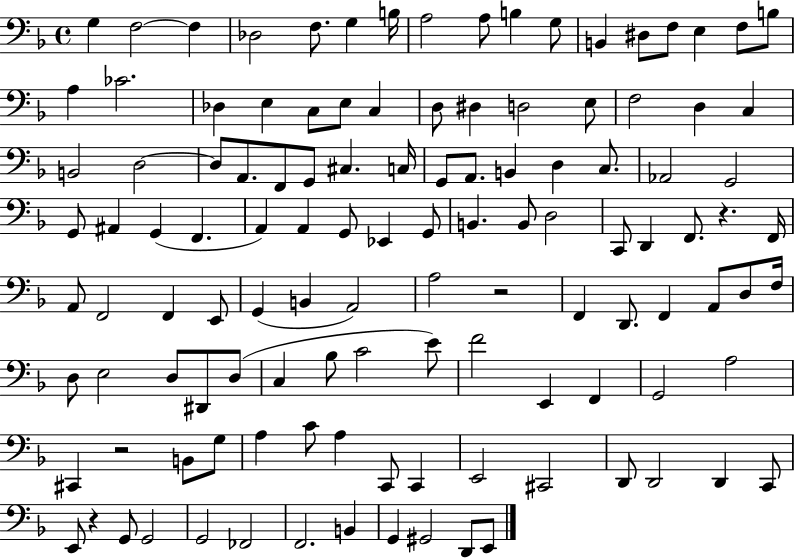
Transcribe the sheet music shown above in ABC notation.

X:1
T:
M:C
L:1/8
K:F clef=bass
G,2 F,4- F,2 | _D,4 F,3/2 G,2 =B,/2 | A,4 A, =B,2 G, | =B,,2 ^D, F, E,2 F, =B, |
A,2 _C6 | _D,2 E,2 C, E, C,2 | D, ^D,2 =D,4 E, | F,4 D,2 C,2 |
=B,,4 D,4- | D, A,,3/2 F,, G,, ^C,3 =C,/2 | G,, A,,3/2 =B,,2 D,2 C,3/2 | _A,,4 G,,4 |
G,, ^A,,2 (G,,2 F,,3 | A,,2) A,,2 G,, _E,,2 G,, | =B,,3 =B,, D,4 | C,, D,,2 F,,3/2 z3 F,,/2 |
A,, F,,4 F,,2 E,, | (G,,2 =B,,2 A,,4) | A,4 z4 | F,,2 D,,3/2 F,,2 A,, D, F,/2 |
D, E,4 D, ^D,, (=D, | C,2 B, C4 E) | F4 E,,2 F,,2 | G,,4 A,4 |
^C,,2 z4 =B,, G, | A,2 C A,2 C,, C,,2 | E,,4 ^C,,4 | D,, D,,4 D,,2 C,, |
E,, z2 G,, G,,4 | G,,4 _F,,4 | F,,6 =B,,2 | G,,2 ^G,,4 D,, E,, |]